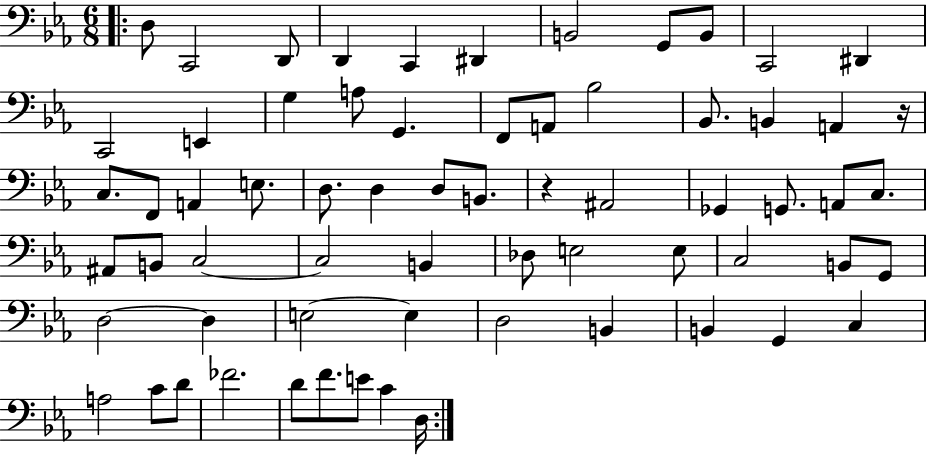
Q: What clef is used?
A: bass